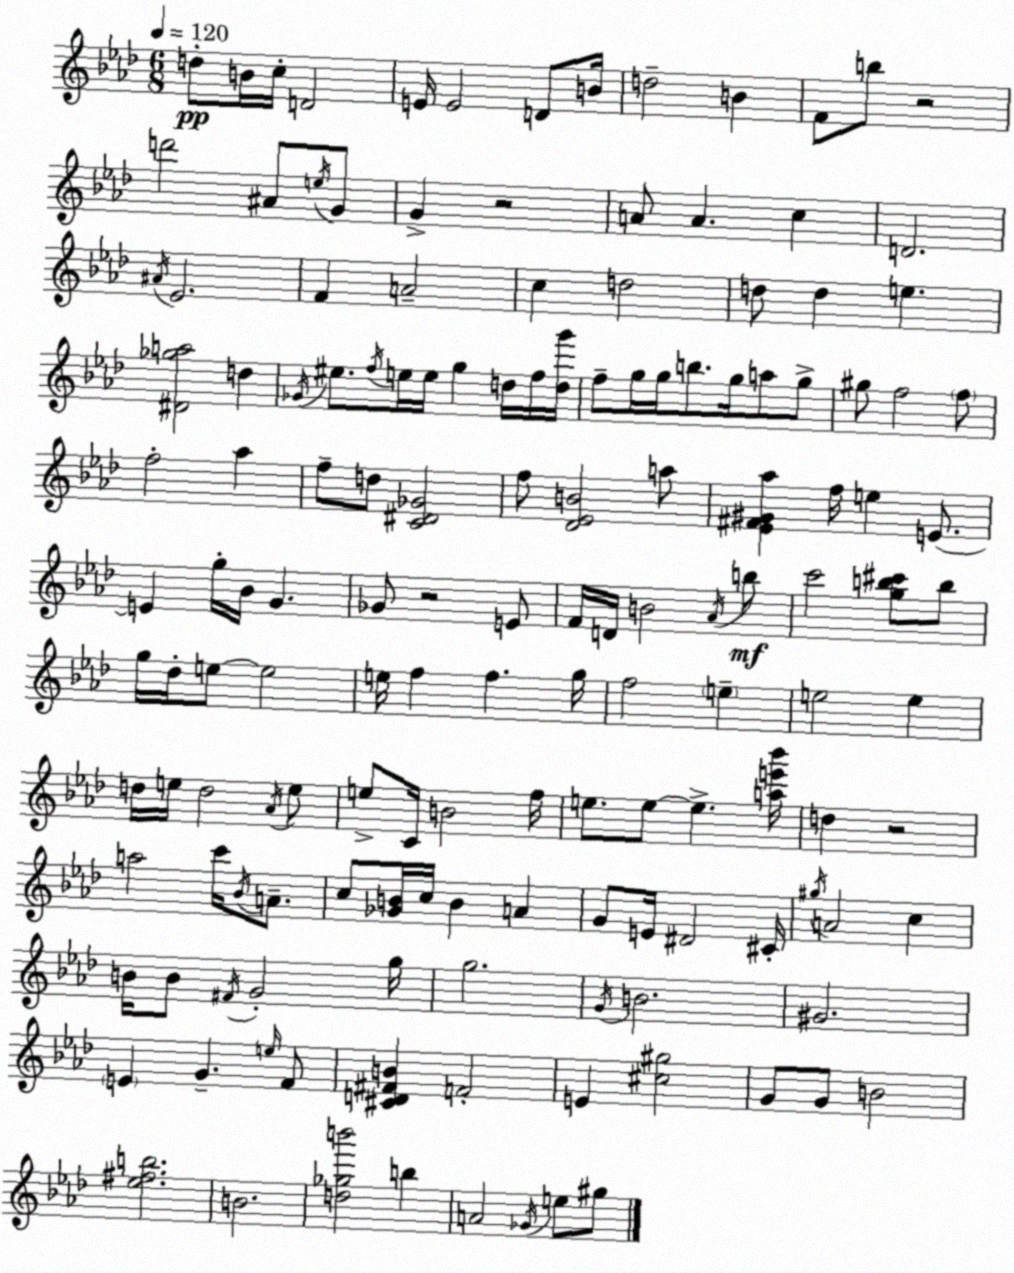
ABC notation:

X:1
T:
M:6/8
L:1/8
Q:1/4=120
K:Fm
!pp!.=d =B/2 .c/2 =D4 | =E/2 =E4 =D =B/2 | !tenuto!=d4 =B2 | F =b z4 |
=d'4 ^A {/=e/2} G | !accent!G2 z4 | =A =A3 c2 | =D6 |
{/^A/2} E6 | F2 !tenuto!=A4 | c2 =d4 | =d =d2 =e3 |
[^D_g=a]4 =d2 | {/_G/2} ^e3/2 {/f/2} =e/2 =e/2 =g2 =d/2 f/2 [=d=g']/2 | !tenuto!f g/2 g/2 =b3/2 g/2 =a !accent!g | ^g f4 f |
.f4 a2 | !tenuto!f =d [C^D_G]4 | f [DE=B]4 =a | [E^F^Ga]2 =f/2 =e2 =E3/2- |
=E2 .g/2 B/2 G3 | _G z4 =E | F/2 =D/2 =B4 {/A/2} !mf!=b | c'4 [g=b^c'] =b |
g/2 .d/2 =e- =e4 | =e/2 f2 f3 g/2 | f4 !tenuto!=e2 | =e4 =e2 |
=d/2 =e/2 =d4 {/A/2} =e | !accent!=e C/2 =B4 f/2 | =e3/2 =e- !accent!=e3 [=a=e'b']/2 | =d2 z4 |
=a4 c'/2 {/B/2} !tenuto!=A3/2 | c [_G=B]/2 c/2 =B2 =A2 | G =E/2 ^D4 .^C/2 | {/^g/2} =A4 c2 |
=B/2 =B {/^F/2} .G4 g/2 | g6 | {/G/2} =B6 | ^G6 |
=E2 !tenuto!G3 {=e/2} F | [^C=D^F=B]2 .=F4 | =E2 [^c^g]4 | G G =B4 |
[e^f=b]6 | =B6 | [=d_g=b']4 =b2 | =A4 {/_G/2} =e ^g |]